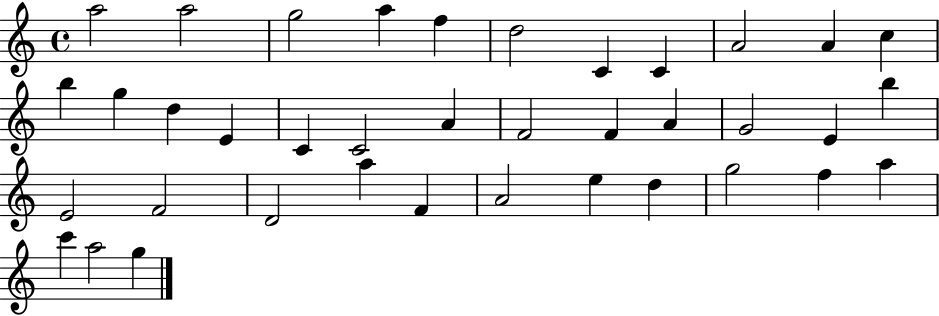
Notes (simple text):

A5/h A5/h G5/h A5/q F5/q D5/h C4/q C4/q A4/h A4/q C5/q B5/q G5/q D5/q E4/q C4/q C4/h A4/q F4/h F4/q A4/q G4/h E4/q B5/q E4/h F4/h D4/h A5/q F4/q A4/h E5/q D5/q G5/h F5/q A5/q C6/q A5/h G5/q